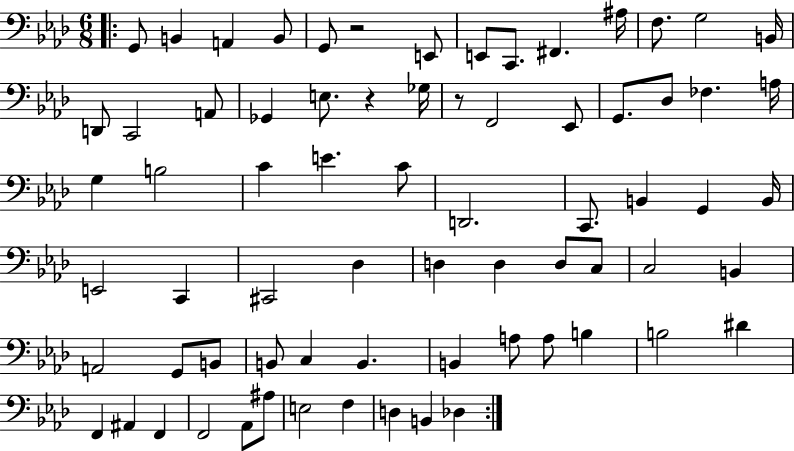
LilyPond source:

{
  \clef bass
  \numericTimeSignature
  \time 6/8
  \key aes \major
  \repeat volta 2 { \bar ".|:" g,8 b,4 a,4 b,8 | g,8 r2 e,8 | e,8 c,8. fis,4. ais16 | f8. g2 b,16 | \break d,8 c,2 a,8 | ges,4 e8. r4 ges16 | r8 f,2 ees,8 | g,8. des8 fes4. a16 | \break g4 b2 | c'4 e'4. c'8 | d,2. | c,8. b,4 g,4 b,16 | \break e,2 c,4 | cis,2 des4 | d4 d4 d8 c8 | c2 b,4 | \break a,2 g,8 b,8 | b,8 c4 b,4. | b,4 a8 a8 b4 | b2 dis'4 | \break f,4 ais,4 f,4 | f,2 aes,8 ais8 | e2 f4 | d4 b,4 des4 | \break }
}